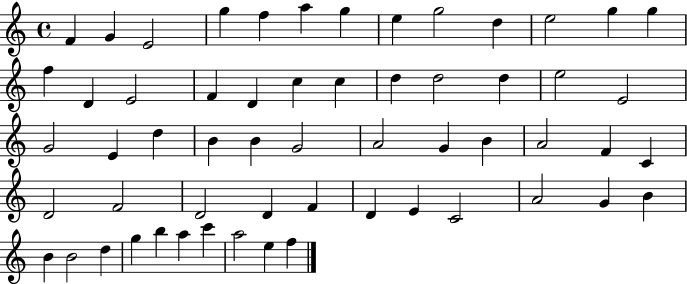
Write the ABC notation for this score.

X:1
T:
M:C
L:1/8
K:C
F2 G2 E4 | g2 f2 a2 g2 | e2 g4 d2 | e4 g2 g2 |
f2 D2 E4 | F2 D2 c2 c2 | d2 d4 d2 | e4 E4 |
G4 E2 d2 | B2 B2 G4 | A4 G2 B2 | A4 F2 C2 |
D4 F4 | D4 D2 F2 | D2 E2 C4 | A4 G2 B2 |
B2 B4 d2 | g2 b2 a2 c'2 | a4 e2 f2 |]